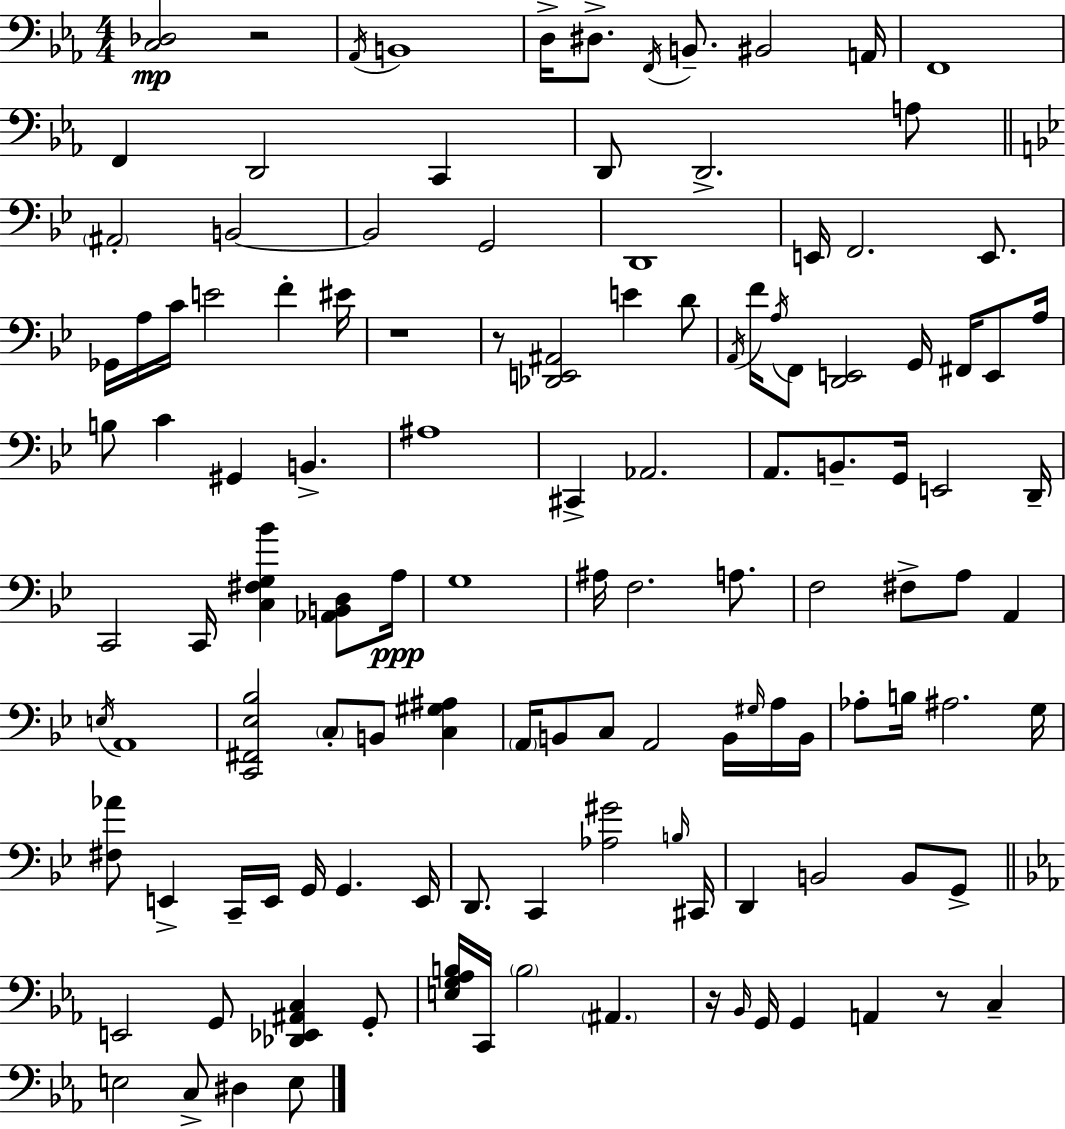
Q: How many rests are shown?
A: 5